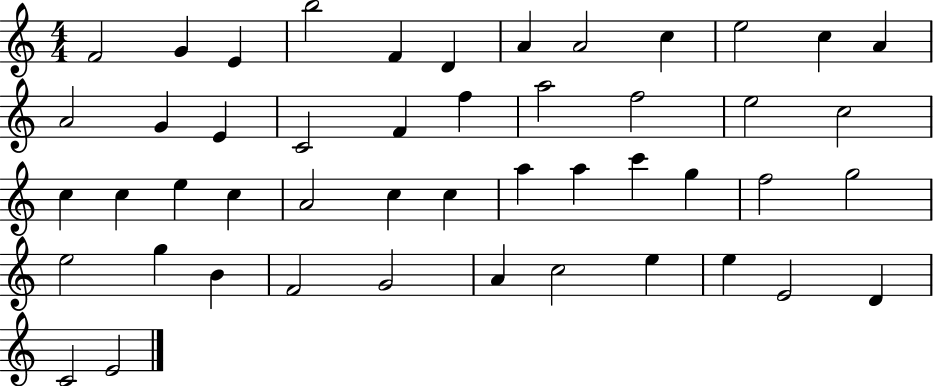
{
  \clef treble
  \numericTimeSignature
  \time 4/4
  \key c \major
  f'2 g'4 e'4 | b''2 f'4 d'4 | a'4 a'2 c''4 | e''2 c''4 a'4 | \break a'2 g'4 e'4 | c'2 f'4 f''4 | a''2 f''2 | e''2 c''2 | \break c''4 c''4 e''4 c''4 | a'2 c''4 c''4 | a''4 a''4 c'''4 g''4 | f''2 g''2 | \break e''2 g''4 b'4 | f'2 g'2 | a'4 c''2 e''4 | e''4 e'2 d'4 | \break c'2 e'2 | \bar "|."
}